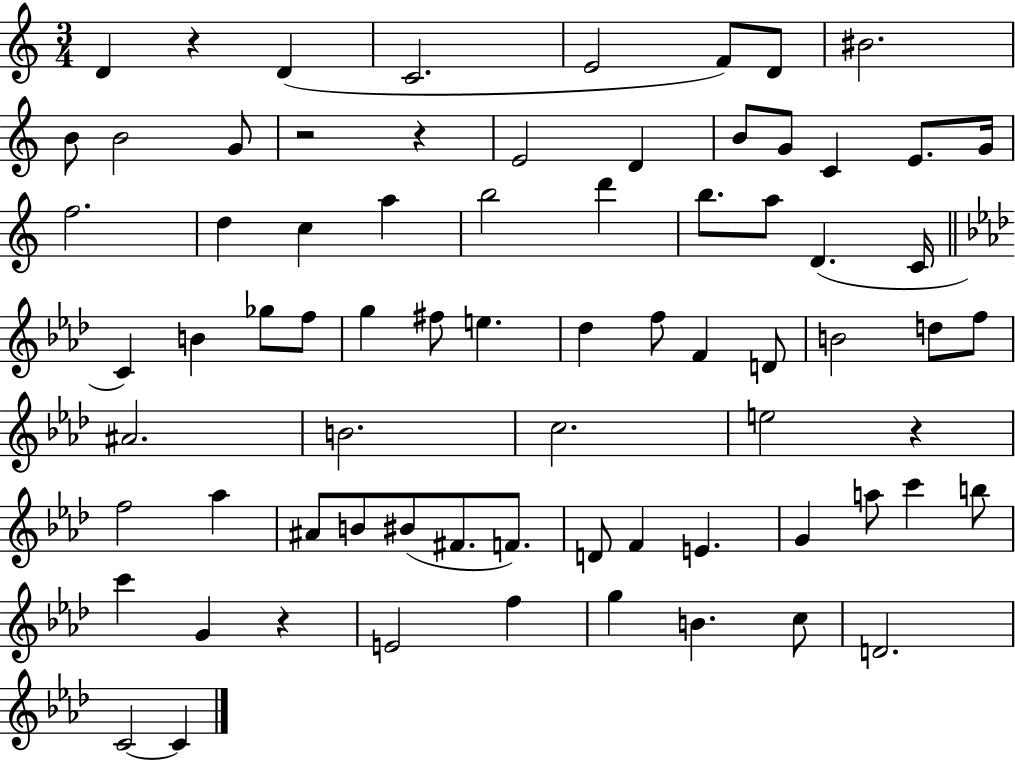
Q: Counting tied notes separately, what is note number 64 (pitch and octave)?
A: G5